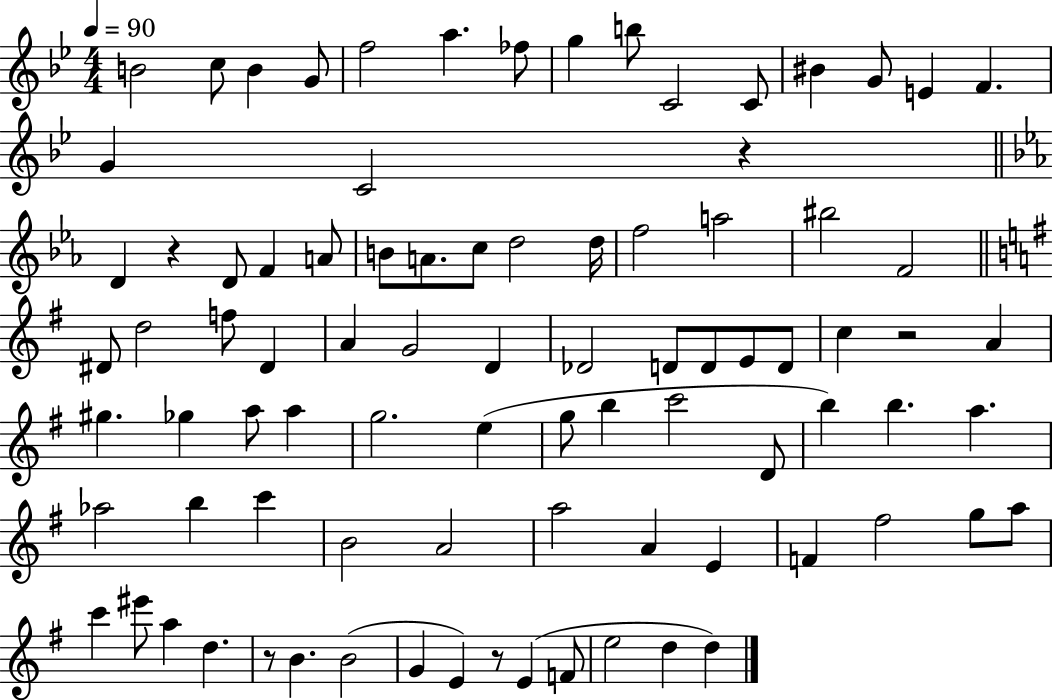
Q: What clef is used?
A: treble